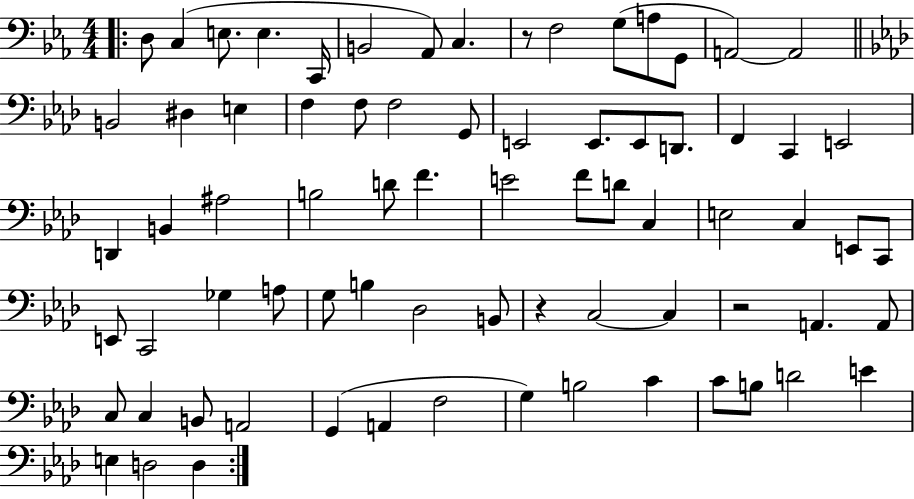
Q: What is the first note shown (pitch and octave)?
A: D3